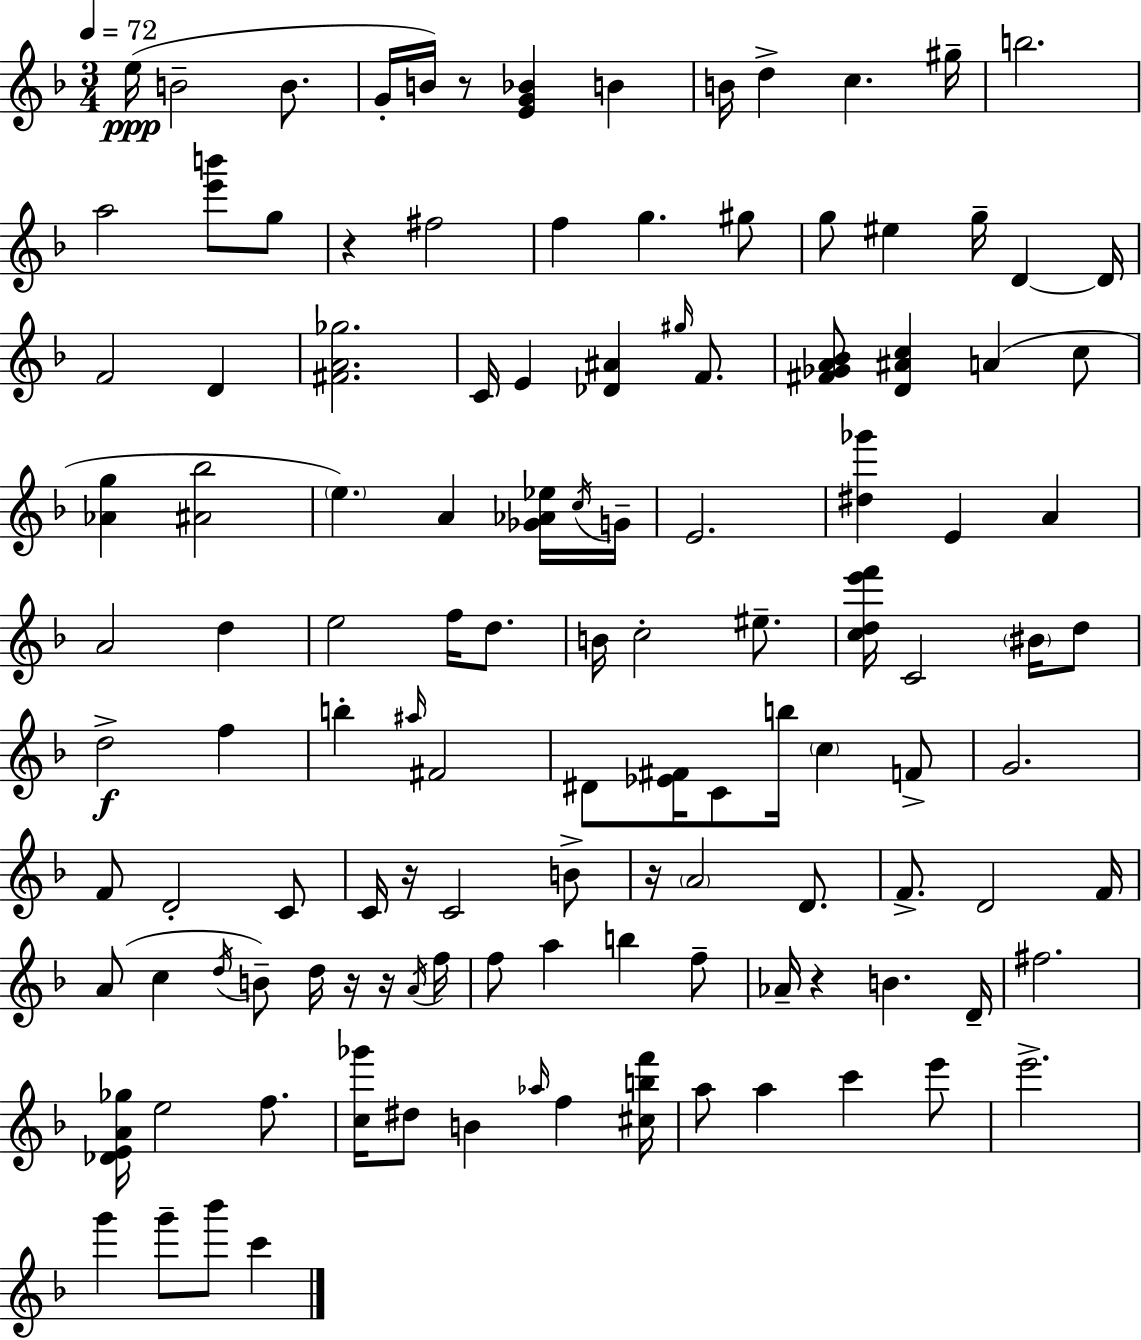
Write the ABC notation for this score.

X:1
T:
M:3/4
L:1/8
Q:1/4=72
K:Dm
(!ppp!e/2 !tenuto!=B4 =B3/2 | .G/2 =B/2) z [EG_B]2 =B2 | =B/2 !accent!d2 c3 !tenuto!^g/2 | =b6 |
a4 [e'=b'] g | z2 ^f4 | f2 g3 ^g | g ^e2 !tenuto!g/2 D2- D/2 |
F4 D2 | [^FA_g]6 | C/2 E2 [_D^A]2 {^g/2} F3/2 | [^F_GAB] [D^Ac]2 (=A2 c |
[_Ag]2 [^Ab]4 | e3) A2 [_G_A_e]/2 {/c/2} !tenuto!=G/2 | E6 | [^d_g']2 E2 A2 |
A4 d2 | e4 f/2 d3/2 | =B/2 .c4 !tenuto!^e3/2 | [cde'f']/2 C4 ^B/2 d |
!f!!accent!d4 f2 | .=b2 {^a/2} ^F4 | ^D [_E^F]/2 C =b/2 c2 !accent!=F | G6 |
F .D4 C | C/2 z/2 C4 !accent!=B | z/2 A4 D3/2 | !accent!F3/2 D4 F/2 |
(A c2 {/d/2} !tenuto!=B) d/2 z/2 z/2 {/A/2} f/2 | f a2 =b2 !tenuto!f | !tenuto!_A/2 z2 =B3 !tenuto!D/2 | ^f6 |
[_DEA_g]/2 e4 f3/2 | [c_g']/2 ^d =B2 {_a/2} f2 [^c=bf']/2 | a a2 c'2 e' | !accent!e'6 |
g'2 !tenuto!g' b' c'2 |]